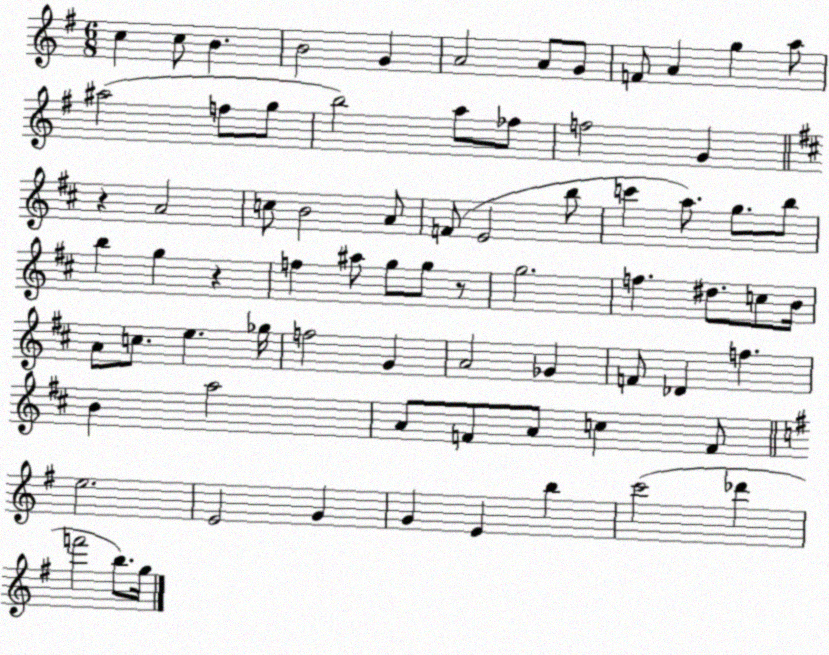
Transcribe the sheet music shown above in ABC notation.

X:1
T:
M:6/8
L:1/8
K:G
c2 c B3 | B4 G2 | A4 A G | =F A2 g2 a |
(^a4 =f g | b4) a _f | =f4 G2 ||
K:D
z2 A4 | =c B4 A | (=F E4 b | =c'2 a3/2) g3/2 b |
b2 g2 z2 | =f2 ^a g g z | g6 | =f3 ^d3/2 =c B/2 |
A =c3/2 e3 _g/2 | =f4 G2 | A4 _G2 | =F _D2 =f3 |
B2 a4 | A =F A =c2 =F ||
K:G
e6 | E4 G2 | G2 E2 b2 | (c'4 _d'2 |
=f'4 b3/2) g/2 |]